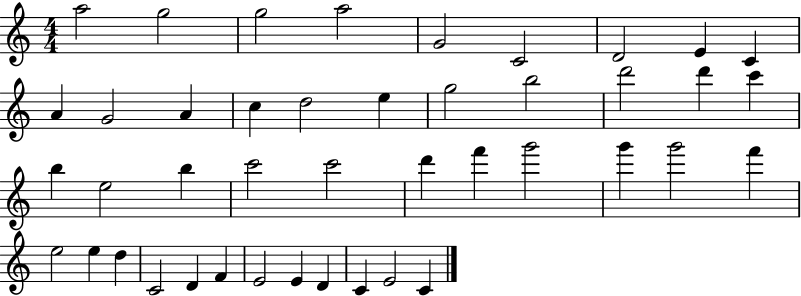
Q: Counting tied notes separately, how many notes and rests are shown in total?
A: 43